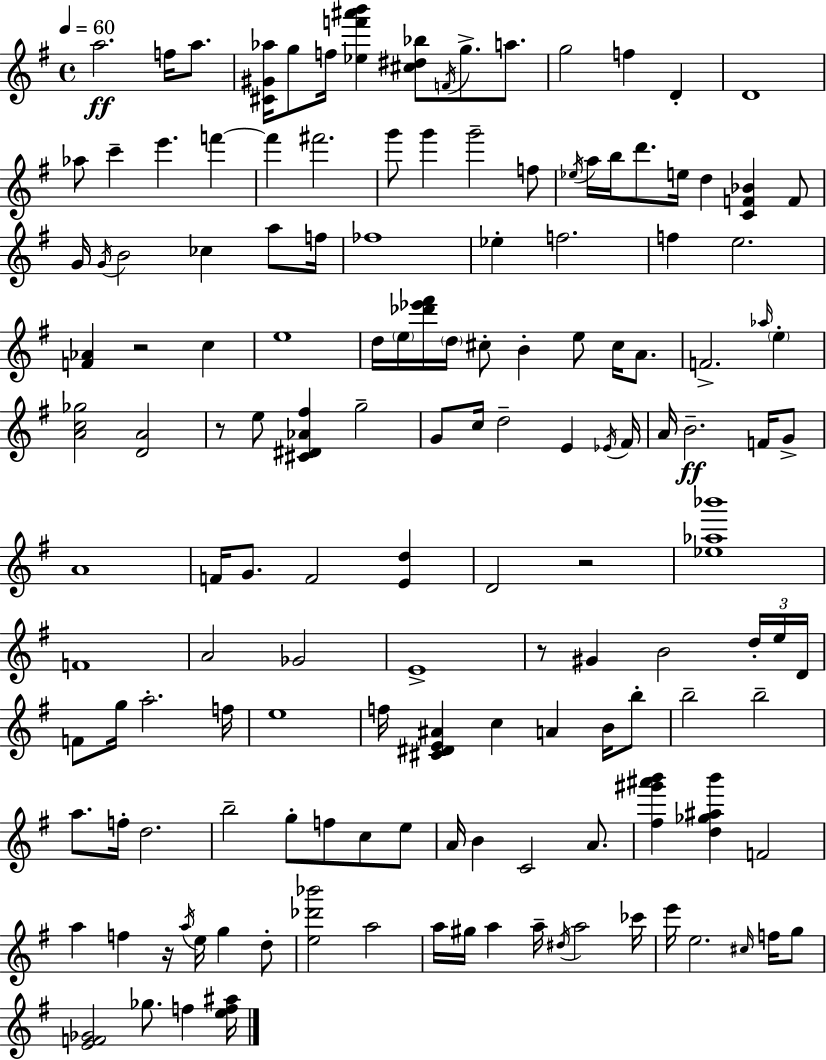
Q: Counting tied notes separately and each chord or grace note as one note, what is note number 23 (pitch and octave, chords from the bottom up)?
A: G6